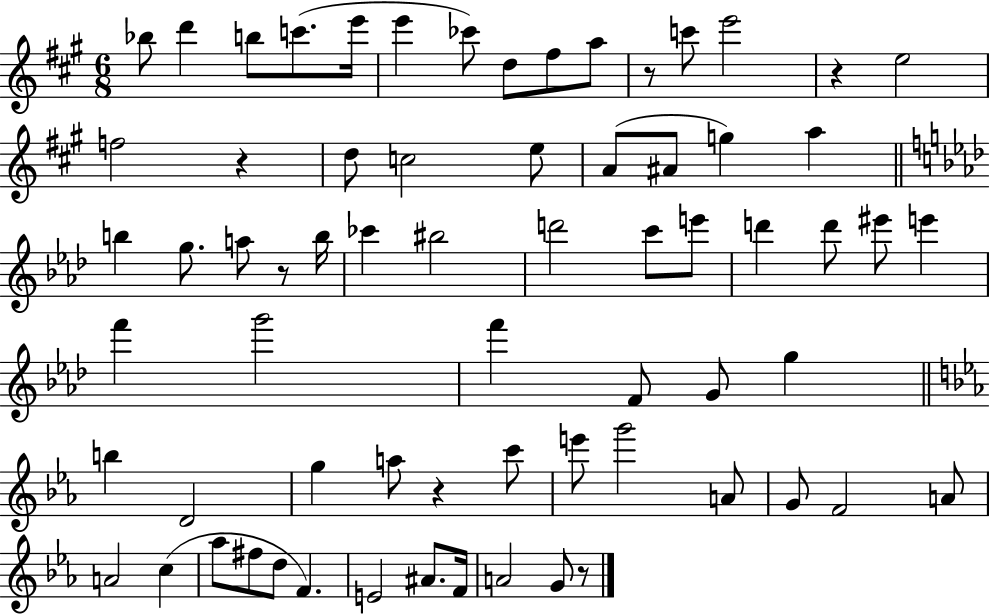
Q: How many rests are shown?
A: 6